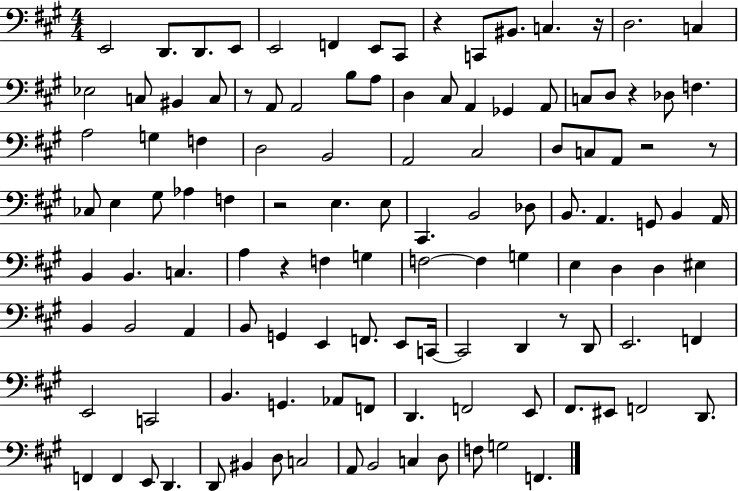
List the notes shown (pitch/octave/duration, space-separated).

E2/h D2/e. D2/e. E2/e E2/h F2/q E2/e C#2/e R/q C2/e B#2/e. C3/q. R/s D3/h. C3/q Eb3/h C3/e B#2/q C3/e R/e A2/e A2/h B3/e A3/e D3/q C#3/e A2/q Gb2/q A2/e C3/e D3/e R/q Db3/e F3/q. A3/h G3/q F3/q D3/h B2/h A2/h C#3/h D3/e C3/e A2/e R/h R/e Cb3/e E3/q G#3/e Ab3/q F3/q R/h E3/q. E3/e C#2/q. B2/h Db3/e B2/e. A2/q. G2/e B2/q A2/s B2/q B2/q. C3/q. A3/q R/q F3/q G3/q F3/h F3/q G3/q E3/q D3/q D3/q E#3/q B2/q B2/h A2/q B2/e G2/q E2/q F2/e. E2/e C2/s C2/h D2/q R/e D2/e E2/h. F2/q E2/h C2/h B2/q. G2/q. Ab2/e F2/e D2/q. F2/h E2/e F#2/e. E#2/e F2/h D2/e. F2/q F2/q E2/e D2/q. D2/e B#2/q D3/e C3/h A2/e B2/h C3/q D3/e F3/e G3/h F2/q.